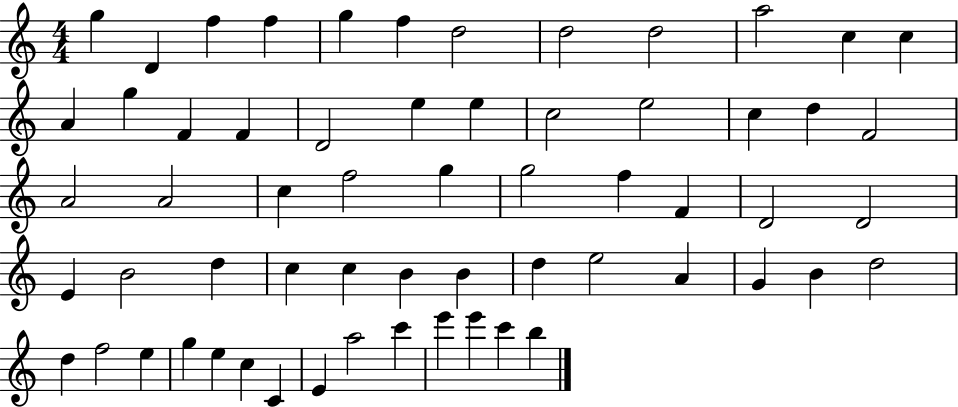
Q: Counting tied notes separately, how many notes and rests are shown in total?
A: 61